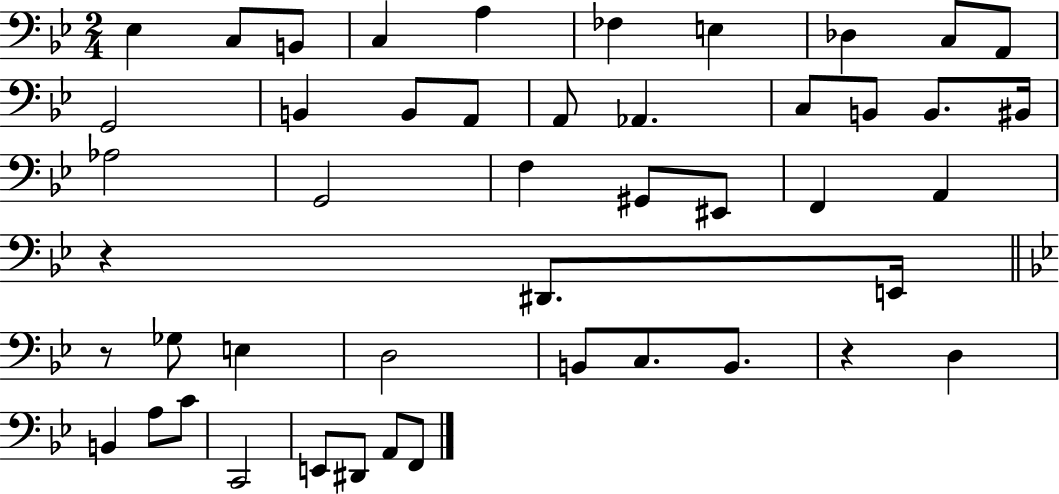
Eb3/q C3/e B2/e C3/q A3/q Fb3/q E3/q Db3/q C3/e A2/e G2/h B2/q B2/e A2/e A2/e Ab2/q. C3/e B2/e B2/e. B#2/s Ab3/h G2/h F3/q G#2/e E#2/e F2/q A2/q R/q D#2/e. E2/s R/e Gb3/e E3/q D3/h B2/e C3/e. B2/e. R/q D3/q B2/q A3/e C4/e C2/h E2/e D#2/e A2/e F2/e